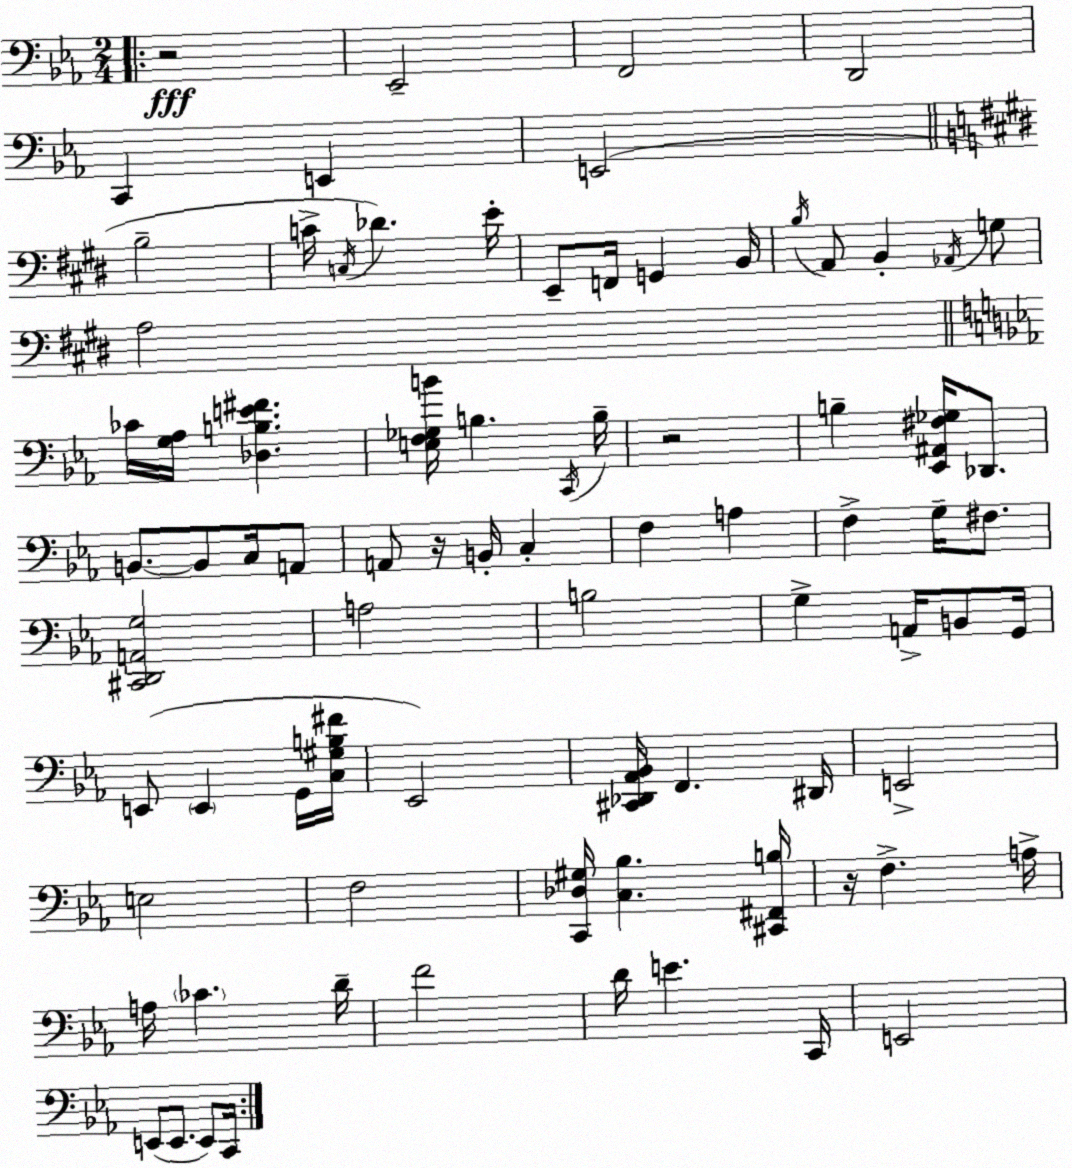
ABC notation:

X:1
T:
M:2/4
L:1/8
K:Cm clef=bass
|: !fff!z4 | !tenuto!E,,4 | F,,4 | D,,4 |
C,,2 =E,,2 | (=E,,4 ||
K:E clef=bass
!tenuto!B,4 | !accent!=C/2 {/=C,/2} _D3) .E/2 | !tenuto!E,, =F,,/2 =G,,2 B,,/2 | {/B,/2} A,, .B,,2 {/_A,,/2} =G, |
A,4 ||
K:Eb clef=bass
_C/2 [G,A,]/2 [_D,=B,=E^F]3 | [=E,F,_G,=B]/2 =B,3 {/C,,/2} !tenuto!=B,/2 | z4 | !tenuto!=B,2 [E,,^A,,^F,_G,]/2 _D,,3/2 |
=B,,3/2- =B,, C,/2 =A,, | =A,, z/2 .=B,,/2 .C,2 | F,2 =A,2 | !accent!F,2 !tenuto!G,/2 ^F,3/2 |
[^C,,D,,=A,,G,]4 | =A,4 | =B,4 | !accent!G,2 !accent!=A,,/2 =B,, G,,/2 |
(=E,, =E,,2 G,,/2 [C,^G,=B,^F]/2 | E,,4) | [^C,,_D,,A,,B,,]/2 F,,3 ^D,,/2 | !accent!=E,,4 |
=E,4 | F,4 | [C,,_D,^G,]/2 [C,B,]3 [^C,,^F,,=B,]/2 | z/2 !accent!F,3 !accent!=A,/2 |
=A,/2 _C3 !tenuto!D/2 | F4 | D/2 =E3 C,,/2 | =E,,4 |
(=E,, =E,,3/2 =E,,) C,,/2 :|